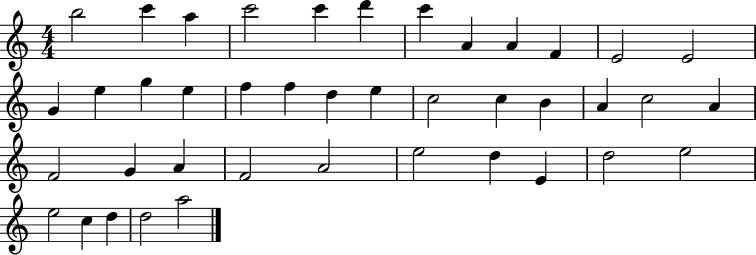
B5/h C6/q A5/q C6/h C6/q D6/q C6/q A4/q A4/q F4/q E4/h E4/h G4/q E5/q G5/q E5/q F5/q F5/q D5/q E5/q C5/h C5/q B4/q A4/q C5/h A4/q F4/h G4/q A4/q F4/h A4/h E5/h D5/q E4/q D5/h E5/h E5/h C5/q D5/q D5/h A5/h